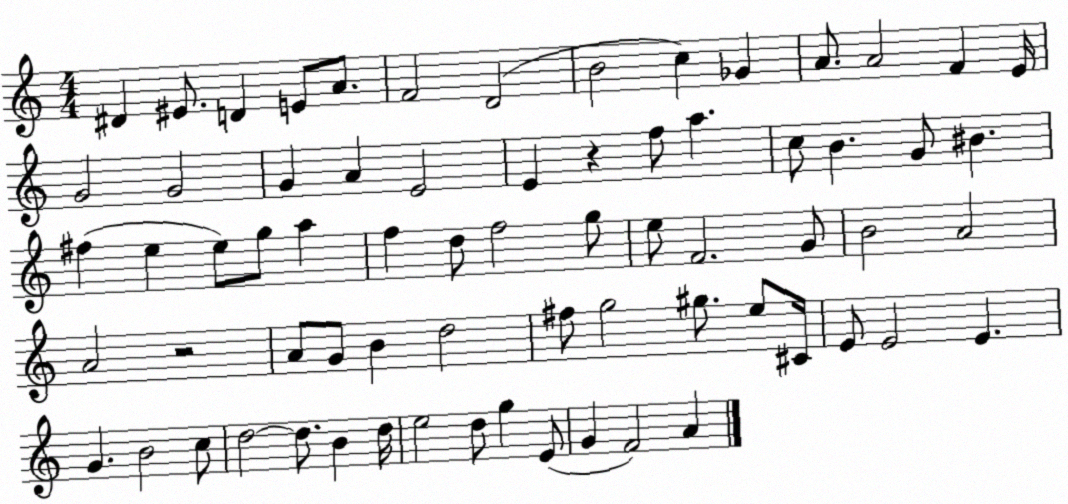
X:1
T:
M:4/4
L:1/8
K:C
^D2 ^E3/2 =D2 =E A3/2 | F4 (D4 | B4 c2) _G2 | A3/2 A4 F2 E/2 |
G4 G4 | G2 A2 E4 | E2 z2 f a3 | c B3 G ^B3 |
(^f2 e2 e) g a2 | f2 d f4 g | e F6 G | B4 A4 |
A4 z4 | A G B2 d4 | ^f g4 ^g3/2 e ^C/2 | E E4 E3 |
G3 B4 c | d4- d3/2 B2 d/2 | e4 d g2 (E | G2 F4) A2 |]